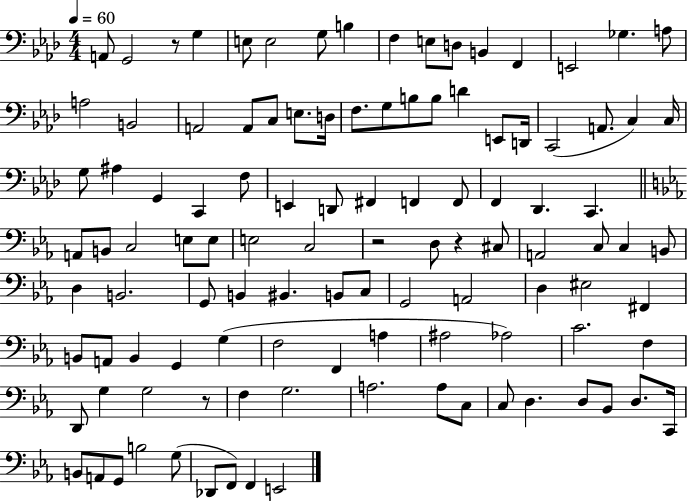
{
  \clef bass
  \numericTimeSignature
  \time 4/4
  \key aes \major
  \tempo 4 = 60
  a,8 g,2 r8 g4 | e8 e2 g8 b4 | f4 e8 d8 b,4 f,4 | e,2 ges4. a8 | \break a2 b,2 | a,2 a,8 c8 e8. d16 | f8. g8 b8 b8 d'4 e,8 d,16 | c,2( a,8. c4) c16 | \break g8 ais4 g,4 c,4 f8 | e,4 d,8 fis,4 f,4 f,8 | f,4 des,4. c,4. | \bar "||" \break \key ees \major a,8 b,8 c2 e8 e8 | e2 c2 | r2 d8 r4 cis8 | a,2 c8 c4 b,8 | \break d4 b,2. | g,8 b,4 bis,4. b,8 c8 | g,2 a,2 | d4 eis2 fis,4 | \break b,8 a,8 b,4 g,4 g4( | f2 f,4 a4 | ais2 aes2) | c'2. f4 | \break d,8 g4 g2 r8 | f4 g2. | a2. a8 c8 | c8 d4. d8 bes,8 d8. c,16 | \break b,8 a,8 g,8 b2 g8( | des,8 f,8) f,4 e,2 | \bar "|."
}